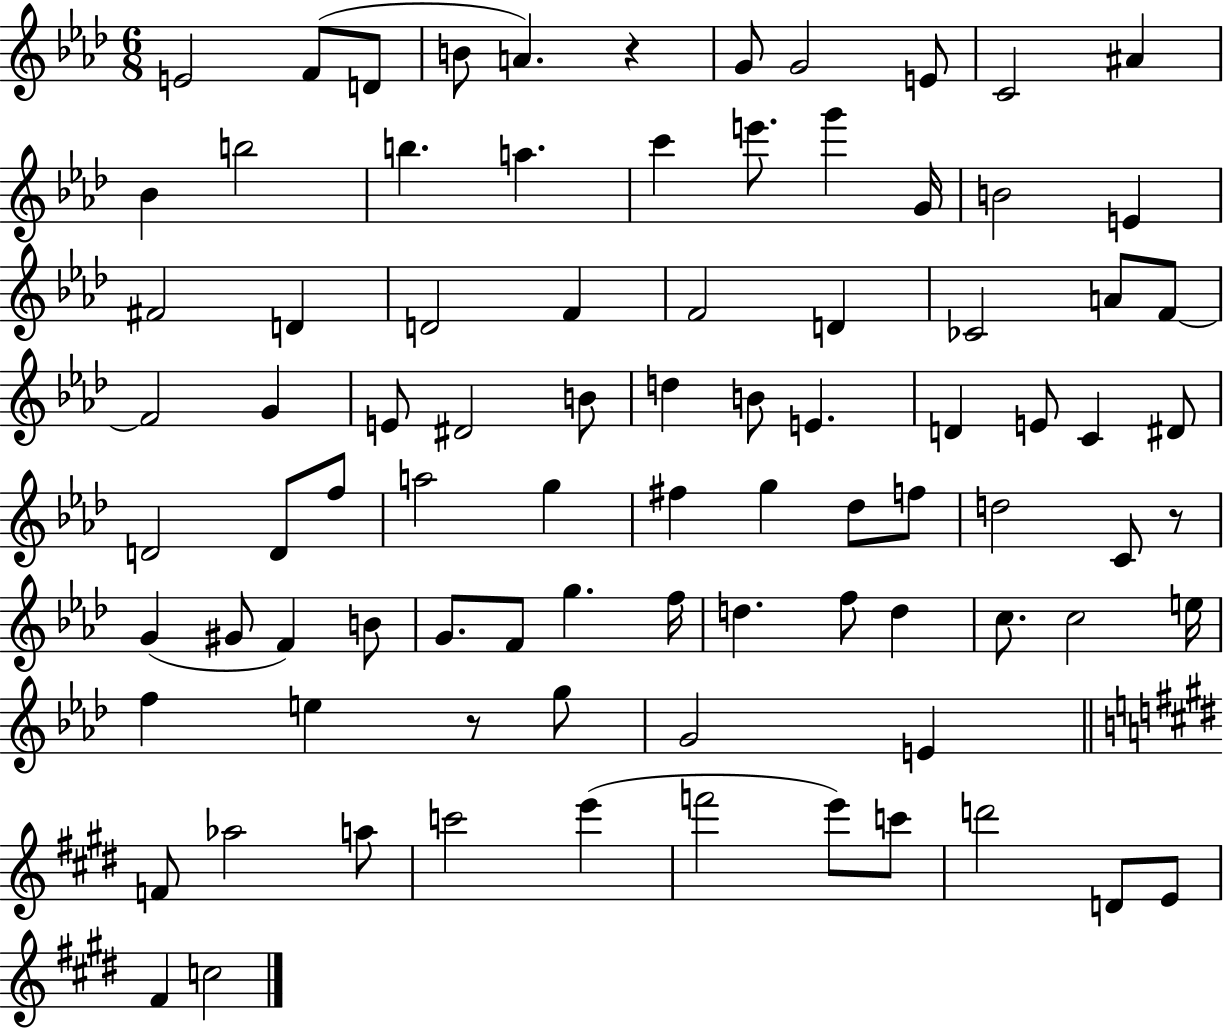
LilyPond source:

{
  \clef treble
  \numericTimeSignature
  \time 6/8
  \key aes \major
  e'2 f'8( d'8 | b'8 a'4.) r4 | g'8 g'2 e'8 | c'2 ais'4 | \break bes'4 b''2 | b''4. a''4. | c'''4 e'''8. g'''4 g'16 | b'2 e'4 | \break fis'2 d'4 | d'2 f'4 | f'2 d'4 | ces'2 a'8 f'8~ | \break f'2 g'4 | e'8 dis'2 b'8 | d''4 b'8 e'4. | d'4 e'8 c'4 dis'8 | \break d'2 d'8 f''8 | a''2 g''4 | fis''4 g''4 des''8 f''8 | d''2 c'8 r8 | \break g'4( gis'8 f'4) b'8 | g'8. f'8 g''4. f''16 | d''4. f''8 d''4 | c''8. c''2 e''16 | \break f''4 e''4 r8 g''8 | g'2 e'4 | \bar "||" \break \key e \major f'8 aes''2 a''8 | c'''2 e'''4( | f'''2 e'''8) c'''8 | d'''2 d'8 e'8 | \break fis'4 c''2 | \bar "|."
}